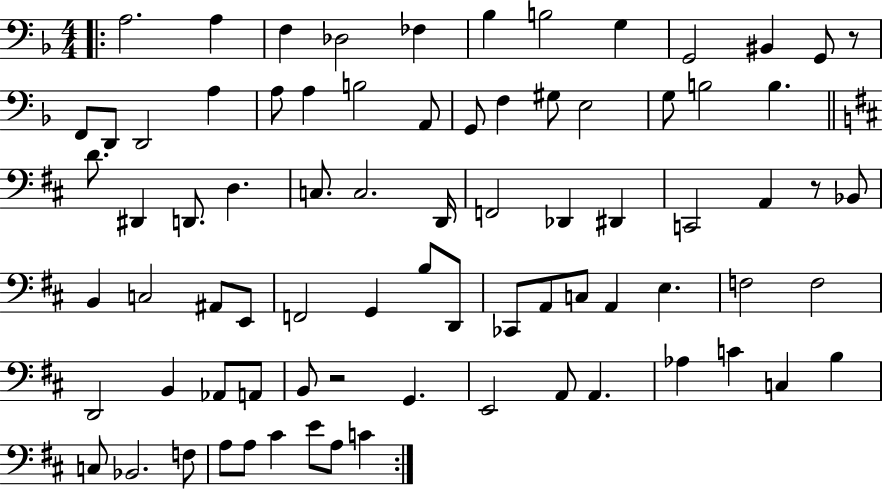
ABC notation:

X:1
T:
M:4/4
L:1/8
K:F clef=bass
|: A,6 A,2 | F,2 _D,4 _F,2 | B,2 =B,4 G,2 | G,,4 ^B,,2 G,, z |
F,, D,, D,,4 A,2 | A, A,2 =B,4 A,, | G,, F,2 ^G, E,4 | G, =B,4 =B,3 ||
K:D clef=bass
D3/2 ^D,,2 =D,,3/2 =D,3 | =C,3/2 =C,6 D,,/2 | =F,,4 _D,,2 ^D,,2 | =C,,4 A,,2 z _B,, |
B,,2 =C,4 ^A,, E,, | =F,,4 G,,2 B, D,, | _C,, A,, =C, A,,2 E,3 | =F,4 =F,4 |
D,,4 B,,2 _A,, =A,, | B,, z4 G,,3 | E,,4 A,, A,,3 | _A,2 =C2 =C,2 B,2 |
=C, _B,,6 =F, | A, A, C2 E A, =C2 :|